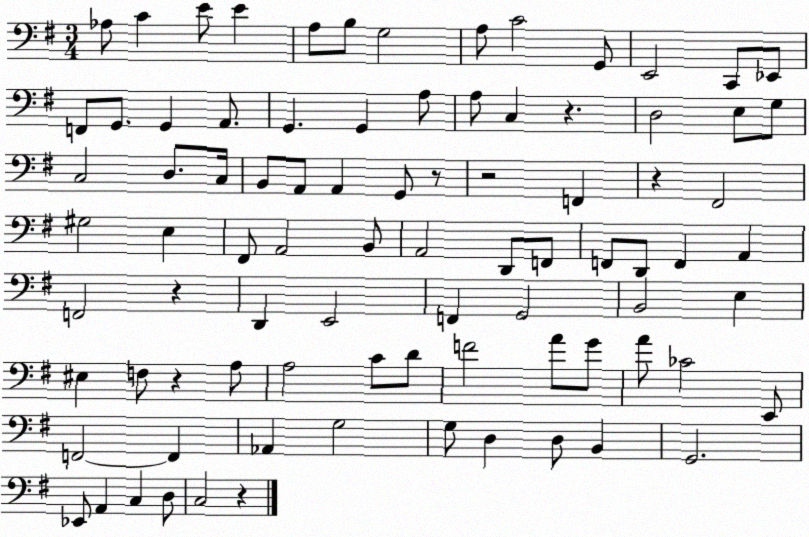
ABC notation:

X:1
T:
M:3/4
L:1/8
K:G clef=bass
_A, C2 E E2 | A, B, G,4 | A, C4 G,, | E,,4 C,, _E,, |
=F,, G,,3/2 G,,2 A,,3/2 | G,,3 G,,2 A, | A, C,2 z3 | D,4 E, G, |
C,4 D,3/2 C,/2 | B,, A,, A,,2 G,, z | z4 =F,,2 | z2 F,,4 |
^G,4 E,2 | F,, A,,4 B,, | A,,4 D,, =F,, | =F,, D,, =F,,2 A,,2 |
=F,,4 z2 | D,,2 E,,4 | =F,,2 G,,4 | B,,4 E,2 |
^E,2 =F, z2 A, | A,4 C D | =F4 A G | A _C4 E,, |
=F,,4- =F,,2 | _A,,2 G,4 | G, D,2 D, B,,2 | G,,6 |
_E,, A,,2 C,2 D, | C,4 z2 |]